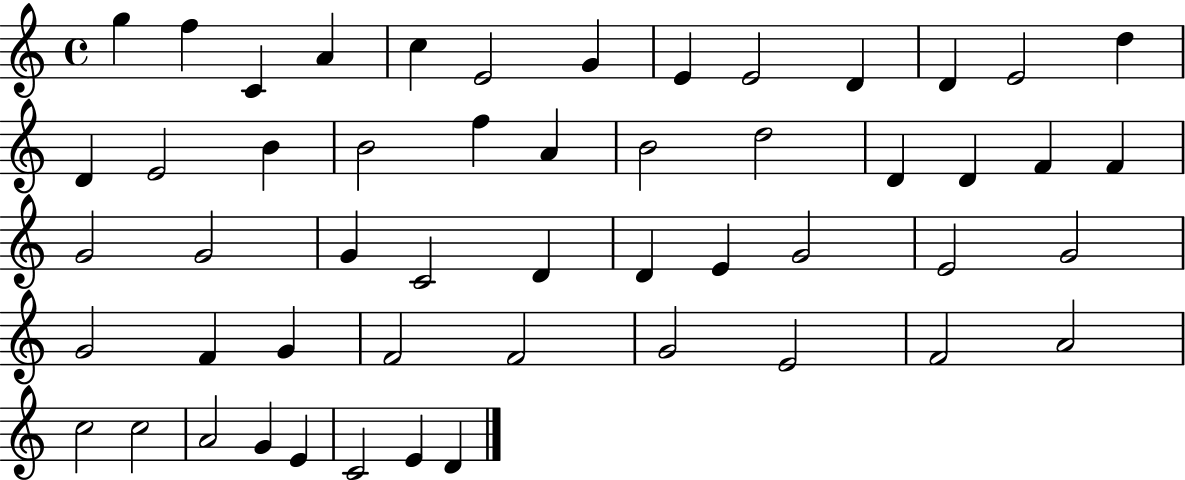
G5/q F5/q C4/q A4/q C5/q E4/h G4/q E4/q E4/h D4/q D4/q E4/h D5/q D4/q E4/h B4/q B4/h F5/q A4/q B4/h D5/h D4/q D4/q F4/q F4/q G4/h G4/h G4/q C4/h D4/q D4/q E4/q G4/h E4/h G4/h G4/h F4/q G4/q F4/h F4/h G4/h E4/h F4/h A4/h C5/h C5/h A4/h G4/q E4/q C4/h E4/q D4/q